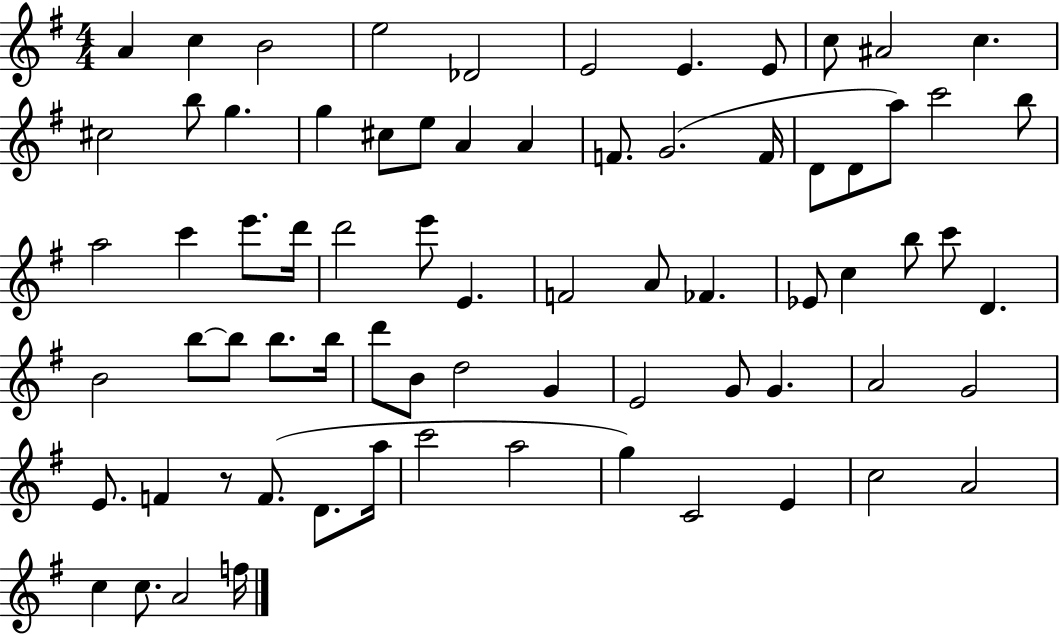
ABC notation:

X:1
T:
M:4/4
L:1/8
K:G
A2 c2 B4 | e4 _D4 | E4 E3 E | c ^A4 c3 |
^c4 b g3 | g2 ^c e A2 A2 | =F3/2 (G6 =F/2 | D D a) c'4 b |
a4 c'2 e'3/2 d'/2 | d'4 e' E3 | =F4 A _F3 | _E c2 b c' D3 |
B4 b- b b3/2 b/2 | d' B d4 G2 | E4 G G3 | A4 G4 |
E3/2 =F2 z (=F3/2 D3/2 a/2 | c'4 a4 | g2) C4 E2 | c4 A4 |
c2 c3/2 A4 =f/2 |]